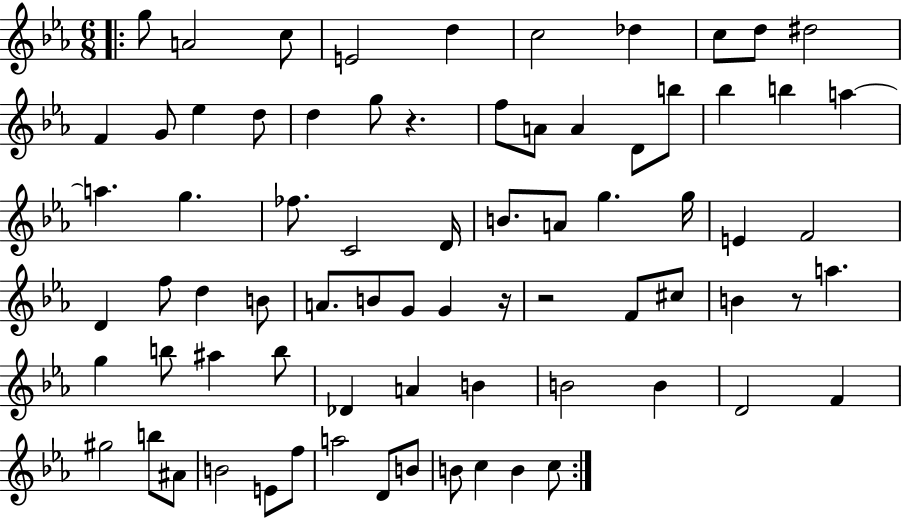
{
  \clef treble
  \numericTimeSignature
  \time 6/8
  \key ees \major
  \repeat volta 2 { \bar ".|:" g''8 a'2 c''8 | e'2 d''4 | c''2 des''4 | c''8 d''8 dis''2 | \break f'4 g'8 ees''4 d''8 | d''4 g''8 r4. | f''8 a'8 a'4 d'8 b''8 | bes''4 b''4 a''4~ | \break a''4. g''4. | fes''8. c'2 d'16 | b'8. a'8 g''4. g''16 | e'4 f'2 | \break d'4 f''8 d''4 b'8 | a'8. b'8 g'8 g'4 r16 | r2 f'8 cis''8 | b'4 r8 a''4. | \break g''4 b''8 ais''4 b''8 | des'4 a'4 b'4 | b'2 b'4 | d'2 f'4 | \break gis''2 b''8 ais'8 | b'2 e'8 f''8 | a''2 d'8 b'8 | b'8 c''4 b'4 c''8 | \break }
}